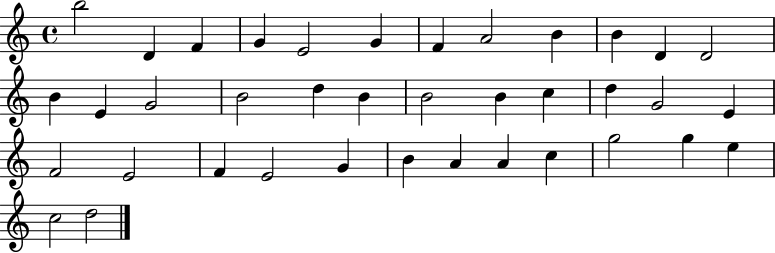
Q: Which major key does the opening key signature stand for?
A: C major